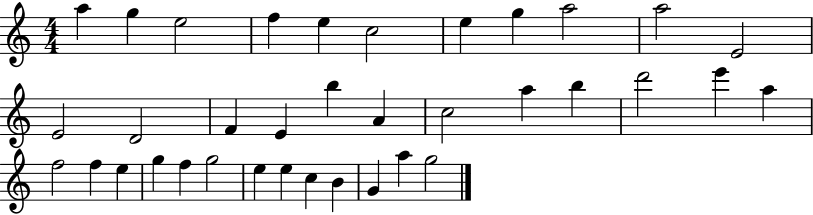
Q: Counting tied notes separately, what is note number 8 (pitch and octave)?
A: G5